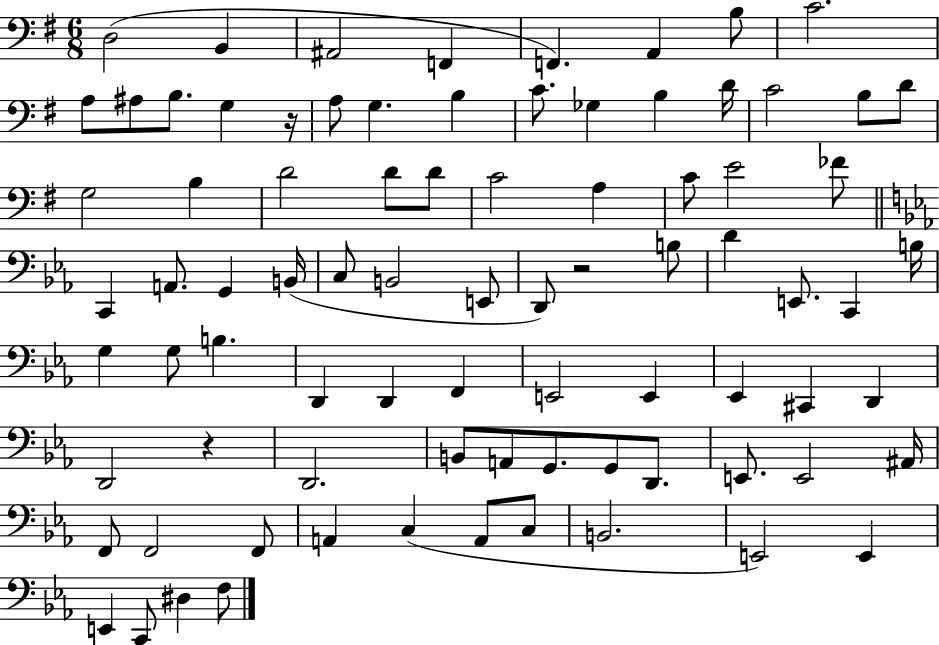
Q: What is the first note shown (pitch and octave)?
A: D3